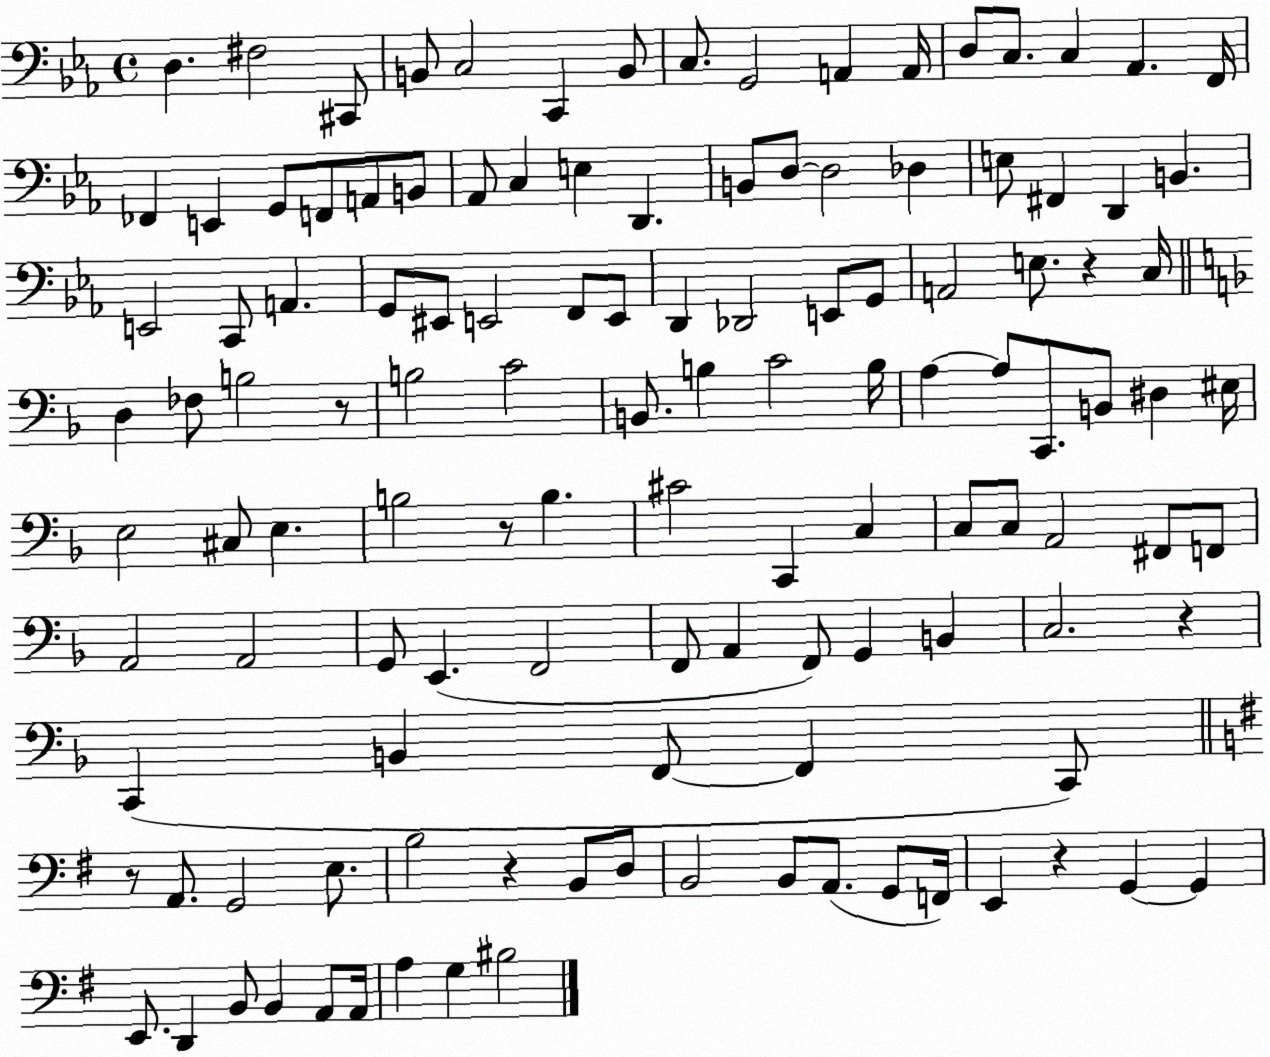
X:1
T:
M:C
L:1/8
K:Eb clef=bass
D,3 ^F,4 ^C,, | =B,, C,4 C,,2 =B,, | C,3/2 G,,4 =A,,2 =A,,/2 | D, C,3/2 C,2 A,,3 F,,/2 |
_F,,2 =E,,2 G,, =F,, =A,, =B,, | A,, C,2 =E,2 D,,3 | =B,, D,- D,4 _D,2 | =E, ^F,,2 D,,2 =B,,3 |
=E,,4 C,, =A,,3 | G,, ^E,, =E,,4 F,, =E,, | D,,2 _D,,4 =E,, G,, | =A,,4 =E,3/2 z2 C,/2 ||
K:F clef=bass
D,2 _F, =B,4 z | =B,4 C4 | =B,,3/2 =B,2 C4 =B,/2 | A,2- A, C,,3/2 =B,, ^D,2 ^E,/2 |
E,4 ^C, E,3 | =B,4 z =B,3 | ^C4 =C,,2 =C,2 | C, C, A,,4 ^F,, =F,, |
A,,4 A,,4 | G,, (E,,3 F,,4 | F,, A,,2 F,,) G,,2 =B,,2 | C,6 z2 |
(C,,2 =B,,2 F,,- F,,2 C,,) ||
K:G clef=bass
z A,,3/2 G,,4 E,3/2 | B,4 z2 B,, D, | B,,4 B,, (A,,3/2 G,, =F,,/2) | E,,2 z2 G,,2- G,,2 |
E,,3/2 D,,2 B,, B,,2 A,, A,,/2 | A,2 G,2 ^B,4 |]